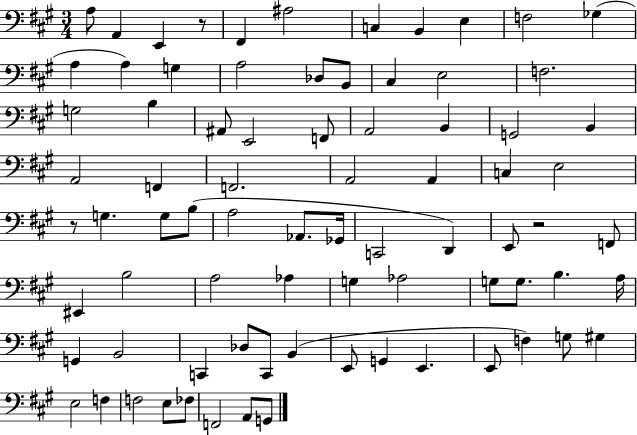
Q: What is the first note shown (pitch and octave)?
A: A3